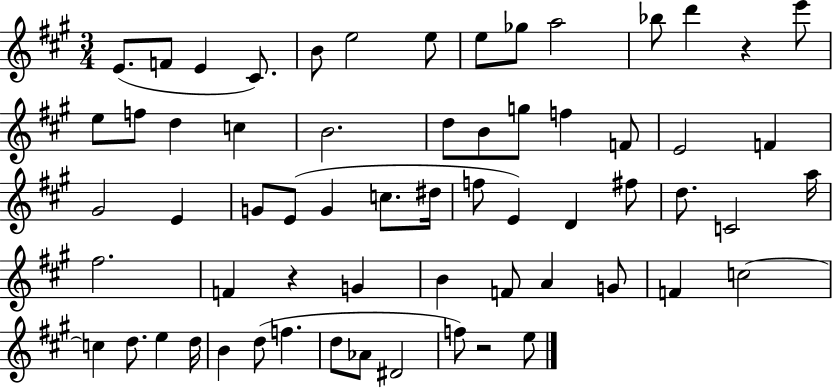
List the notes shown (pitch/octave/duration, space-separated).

E4/e. F4/e E4/q C#4/e. B4/e E5/h E5/e E5/e Gb5/e A5/h Bb5/e D6/q R/q E6/e E5/e F5/e D5/q C5/q B4/h. D5/e B4/e G5/e F5/q F4/e E4/h F4/q G#4/h E4/q G4/e E4/e G4/q C5/e. D#5/s F5/e E4/q D4/q F#5/e D5/e. C4/h A5/s F#5/h. F4/q R/q G4/q B4/q F4/e A4/q G4/e F4/q C5/h C5/q D5/e. E5/q D5/s B4/q D5/e F5/q. D5/e Ab4/e D#4/h F5/e R/h E5/e